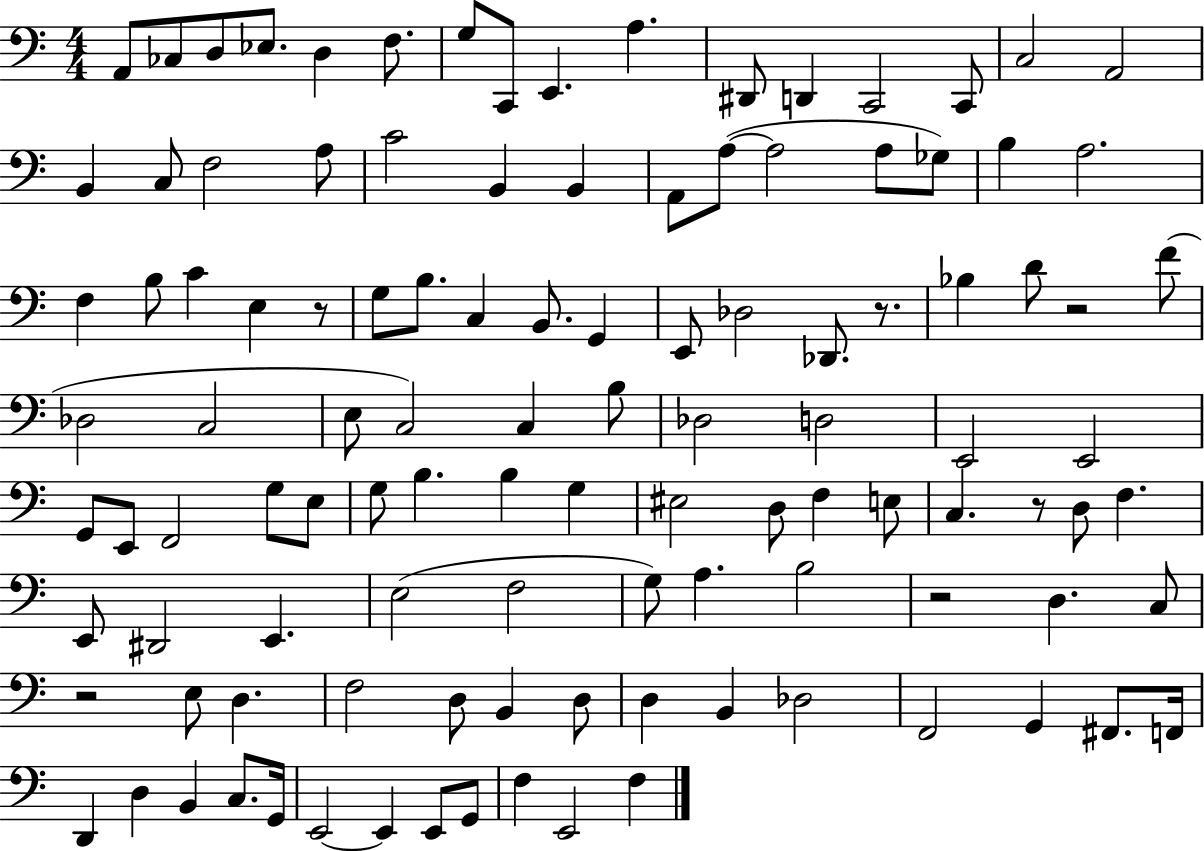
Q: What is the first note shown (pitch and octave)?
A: A2